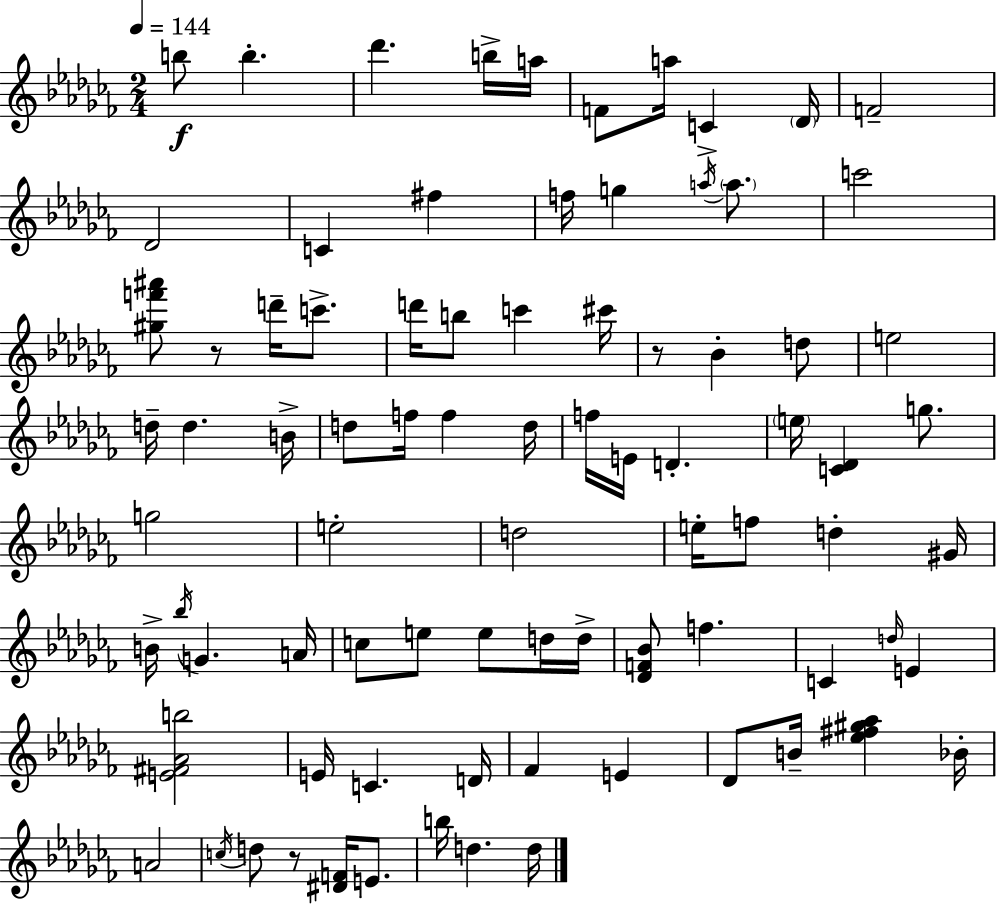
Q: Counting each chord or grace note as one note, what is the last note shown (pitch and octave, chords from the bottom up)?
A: D5